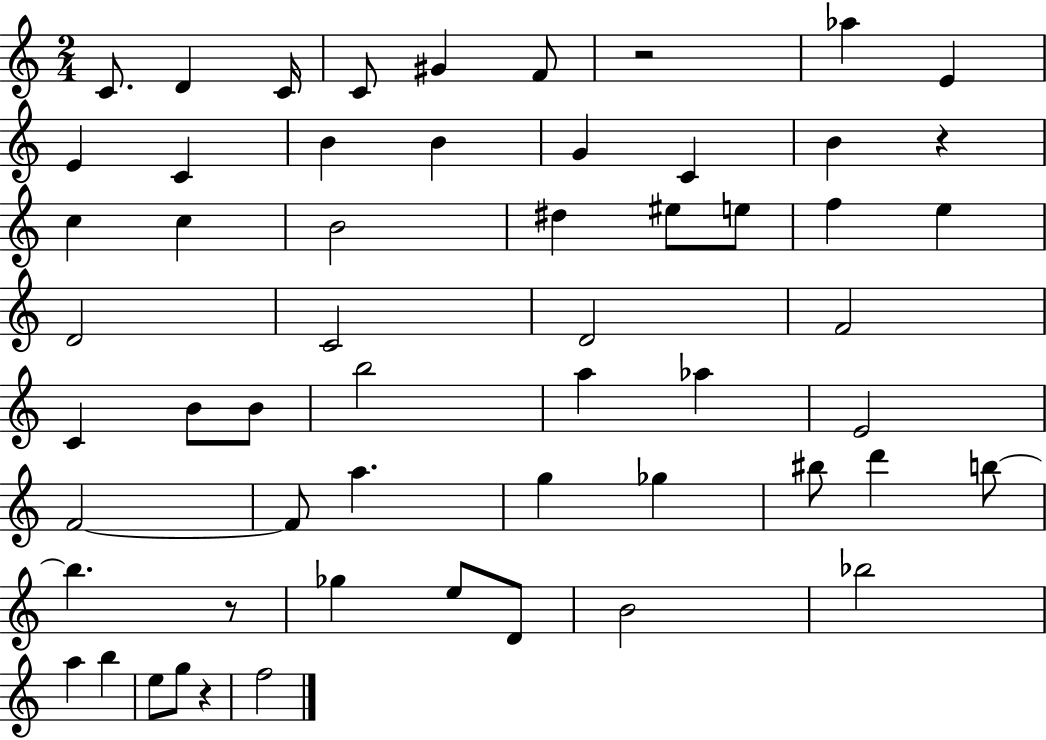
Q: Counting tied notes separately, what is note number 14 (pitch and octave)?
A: C4